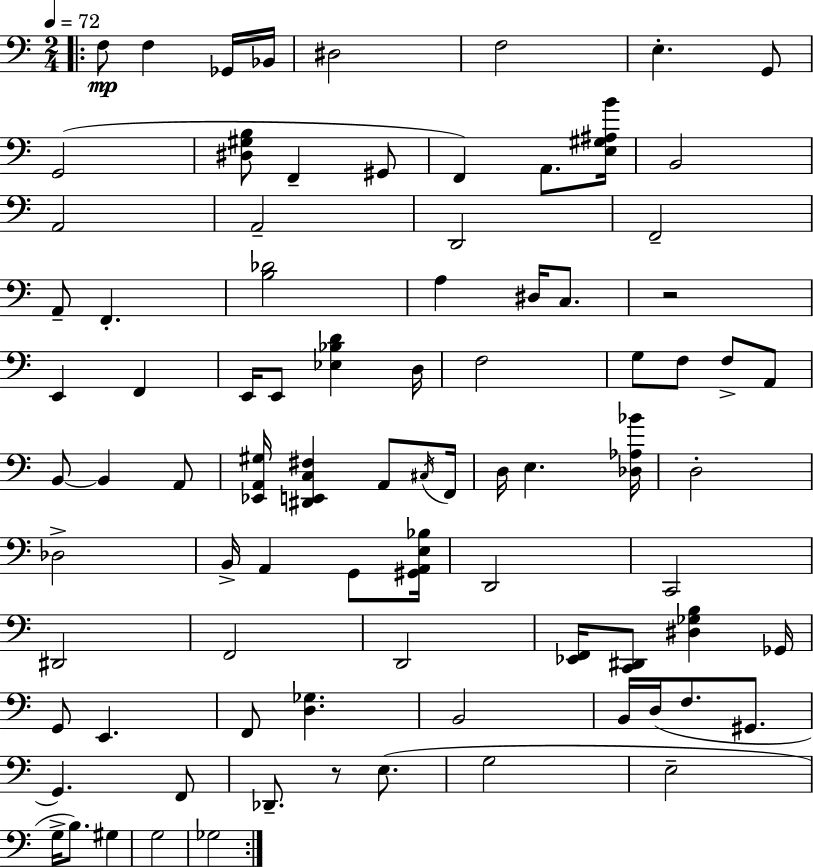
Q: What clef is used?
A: bass